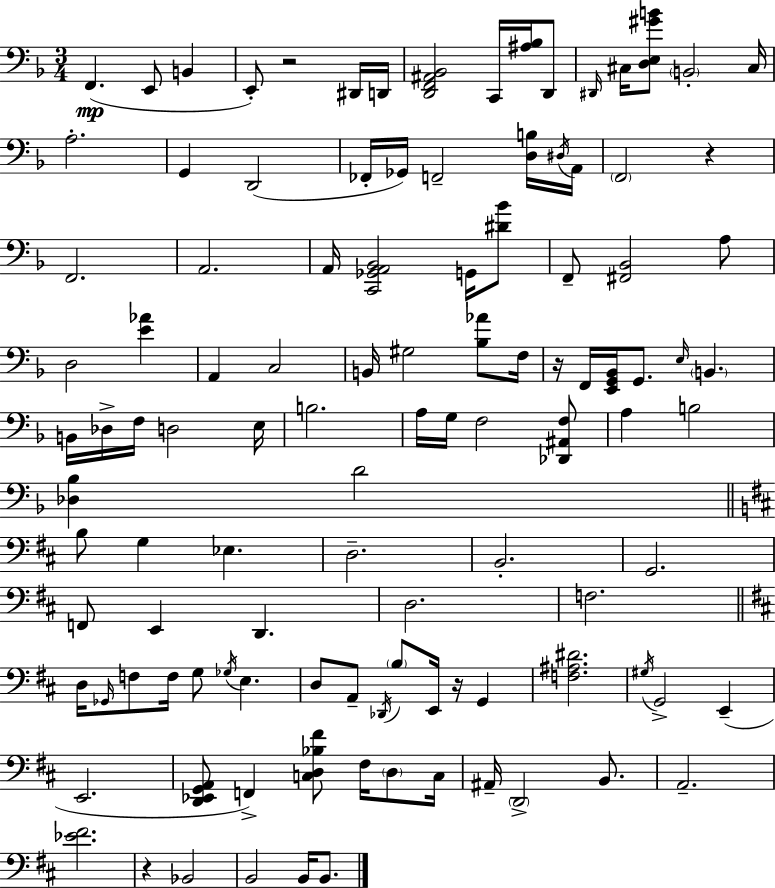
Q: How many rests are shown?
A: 5